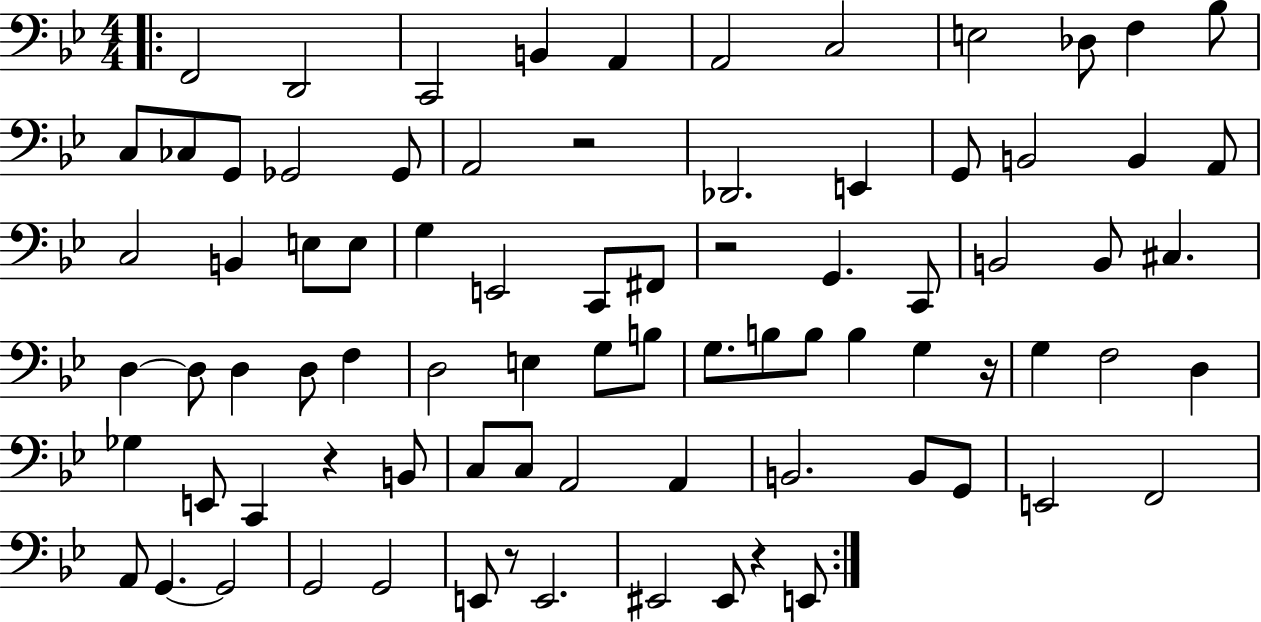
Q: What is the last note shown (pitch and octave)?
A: E2